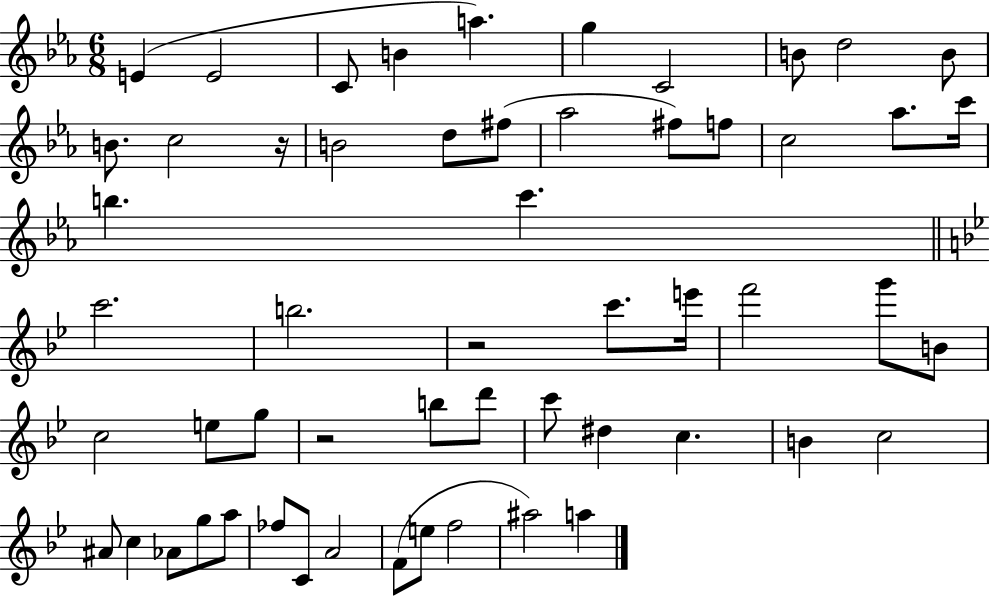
E4/q E4/h C4/e B4/q A5/q. G5/q C4/h B4/e D5/h B4/e B4/e. C5/h R/s B4/h D5/e F#5/e Ab5/h F#5/e F5/e C5/h Ab5/e. C6/s B5/q. C6/q. C6/h. B5/h. R/h C6/e. E6/s F6/h G6/e B4/e C5/h E5/e G5/e R/h B5/e D6/e C6/e D#5/q C5/q. B4/q C5/h A#4/e C5/q Ab4/e G5/e A5/e Fb5/e C4/e A4/h F4/e E5/e F5/h A#5/h A5/q